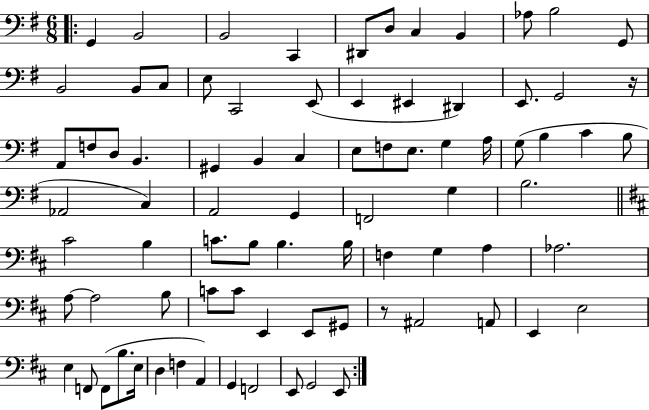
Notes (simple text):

G2/q B2/h B2/h C2/q D#2/e D3/e C3/q B2/q Ab3/e B3/h G2/e B2/h B2/e C3/e E3/e C2/h E2/e E2/q E#2/q D#2/q E2/e. G2/h R/s A2/e F3/e D3/e B2/q. G#2/q B2/q C3/q E3/e F3/e E3/e. G3/q A3/s G3/e B3/q C4/q B3/e Ab2/h C3/q A2/h G2/q F2/h G3/q B3/h. C#4/h B3/q C4/e. B3/e B3/q. B3/s F3/q G3/q A3/q Ab3/h. A3/e A3/h B3/e C4/e C4/e E2/q E2/e G#2/e R/e A#2/h A2/e E2/q E3/h E3/q F2/e F2/e B3/e. E3/s D3/q F3/q A2/q G2/q F2/h E2/e G2/h E2/e